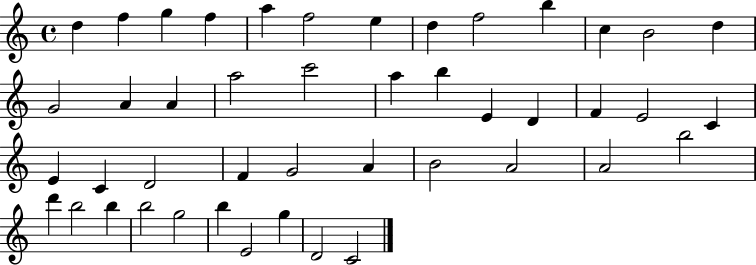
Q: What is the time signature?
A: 4/4